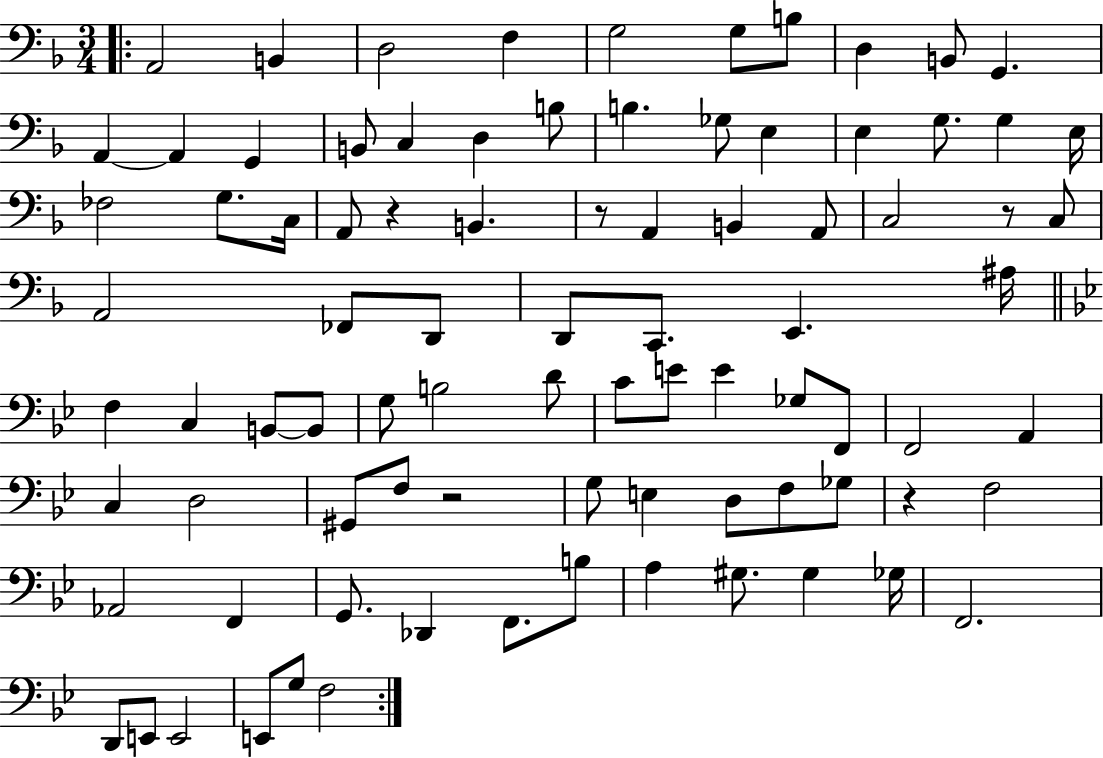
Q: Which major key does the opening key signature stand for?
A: F major